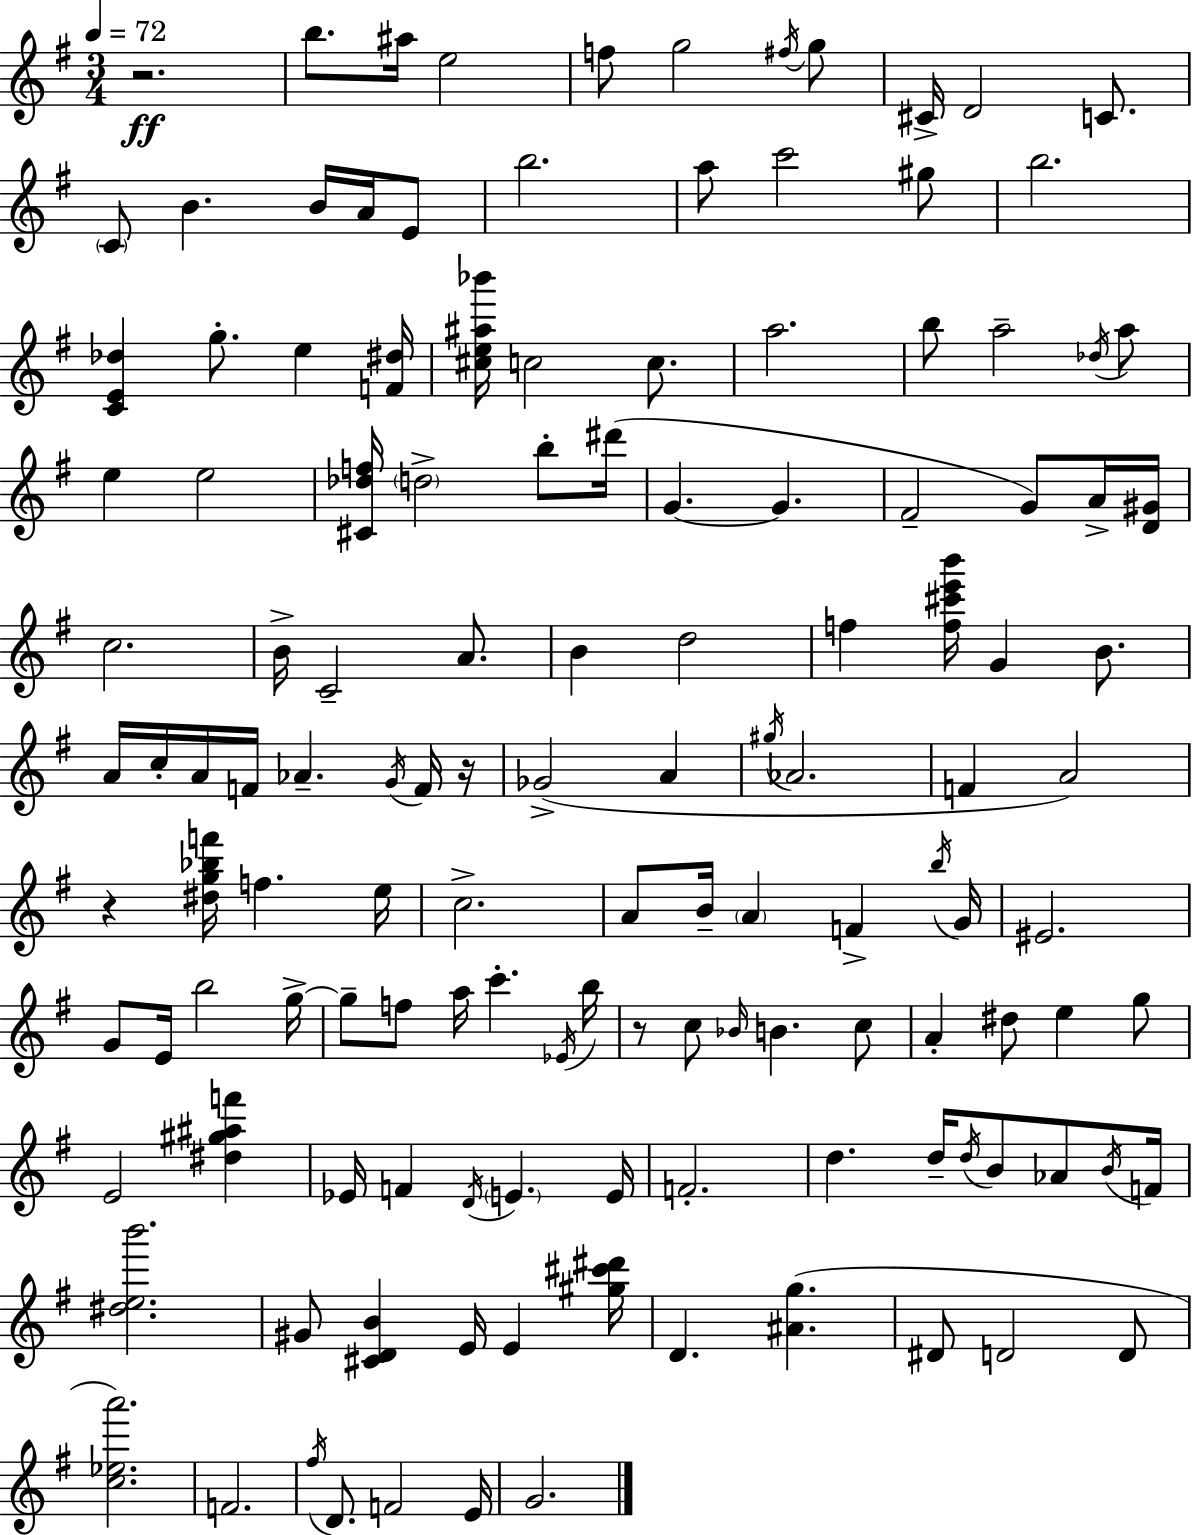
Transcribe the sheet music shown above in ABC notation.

X:1
T:
M:3/4
L:1/8
Q:1/4=72
K:G
!ff!z6 | b3/2 ^a/2 e4 | =f g4 {/^f/2} g | !accent!^C/2 D4 =C3/2 |
C B3 B/2 A/2 E | b6 | a c'4 ^g | b6 |
[CE_d]2 .g3/2 e2 [=F^d]/2 | [^ce^a_b']/2 =c4 =c3/2 | a6 | b !tenuto!a4 {/_d/2} a |
e2 e4 | [^C_d=f]/2 !accent!=d4 .b (^d'/2 | G3- G3 | !tenuto!F4 G) !accent!A/2 [D^G]/2 |
c6 | !accent!B/2 !tenuto!C4 A3/2 | B2 d4 | =f2 [=f^c'e'b']/2 G2 B3/2 |
A/2 .c/2 A/2 =F/2 !tenuto!_A3 {/G/2} =F/2 z/2 | (!accent!_G4 A2 | {/^g/2} _A6 | =F2 A4) |
z2 [^dg_b=f']/2 =f3 e/2 | !accent!c6 | A !tenuto!B/2 A2 !accent!=F2 {/b/2} G/2 | ^E6 |
G E/2 b4 !accent!g/2- | !tenuto!g =f a/2 .c'3 {/_E/2} b/2 | z c {_B/2} =B3 c | .A2 ^d e2 g |
E4 [^d^g^a=f']2 | _E/2 =F2 {/D/2} =E3 =E/2 | .=F6 | d3 !tenuto!d/2 {/d/2} B _A {/B/2} =F/2 |
[^deb']6 | ^G [^CDB]2 E/2 E2 [^g^c'^d']/2 | D3 ([^Ag]3 | ^D =D4 =D |
[c_ea']6) | =F6 | {/f/2} D3/2 =F4 E/2 | G6 |]